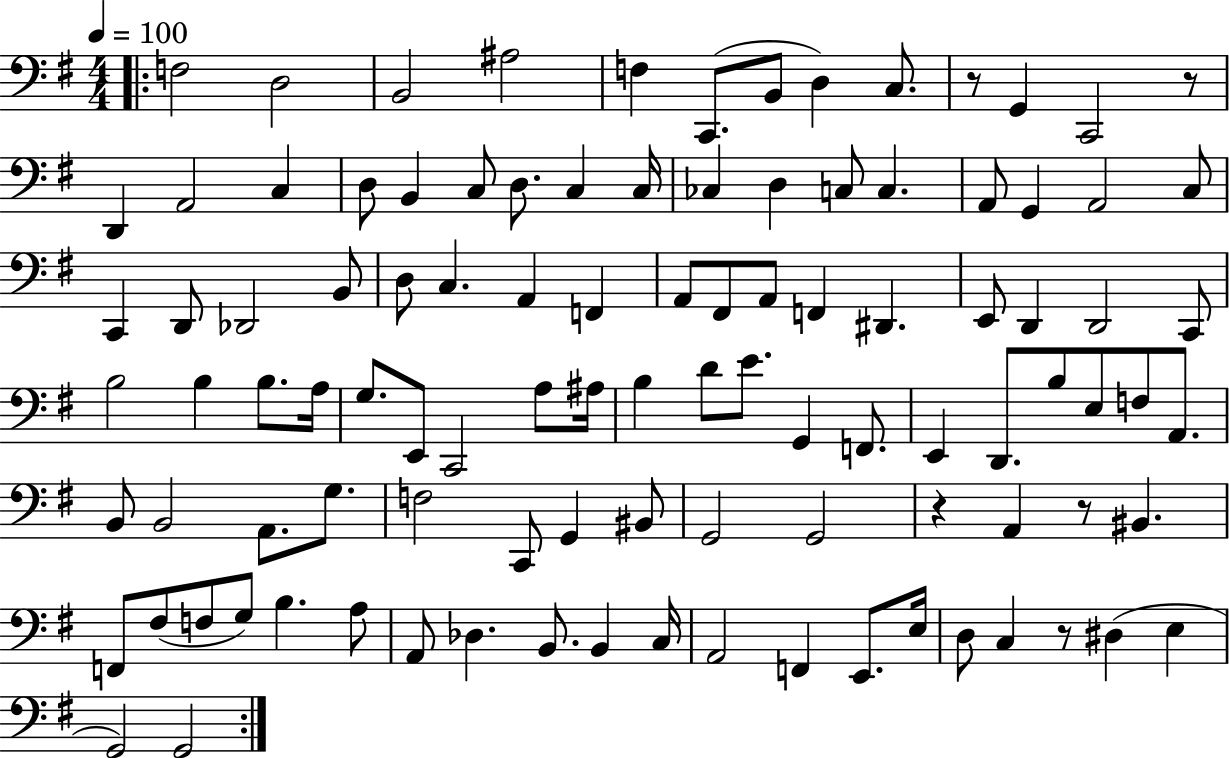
X:1
T:
M:4/4
L:1/8
Q:1/4=100
K:G clef=bass
|: =F,4 D,4 | B,,4 ^A,4 | =F,2 (C,,3/2 B,, D,2) C,3/2 | z G,,2 C,,4 z |
D,,2 A,,4 C,2 | D, B,,2 C, D,3/2 C,2 C,/2 | _C,2 D,2 =C, =C,3 | A,, G,,2 A,,4 C, |
C,,2 D,, _D,,4 B,, | D, C,3 A,,2 =F,,2 | A,, F,, A,, =F,,2 ^D,,3 | E,, D,,2 D,,4 C,, |
B,4 B,2 B,3/2 A,/2 | G,3/2 E,, C,,4 A, ^A,/2 | B,2 D E3/2 G,,2 =F,,3/2 | E,,2 D,,3/2 B, E, =F, A,,3/2 |
B,, B,,4 A,,3/2 G,3/2 | =F,4 C,, G,,2 ^B,, | G,,4 G,,4 | z2 A,,2 z ^B,,3 |
=F,, (^F, =F, G,) B,3 A, | A,, _D,3 B,,3/2 B,,2 C,/2 | A,,4 =F,,2 E,,3/2 E,/2 | D, C,2 z (^D,2 E,2 |
G,,4) G,,4 :|